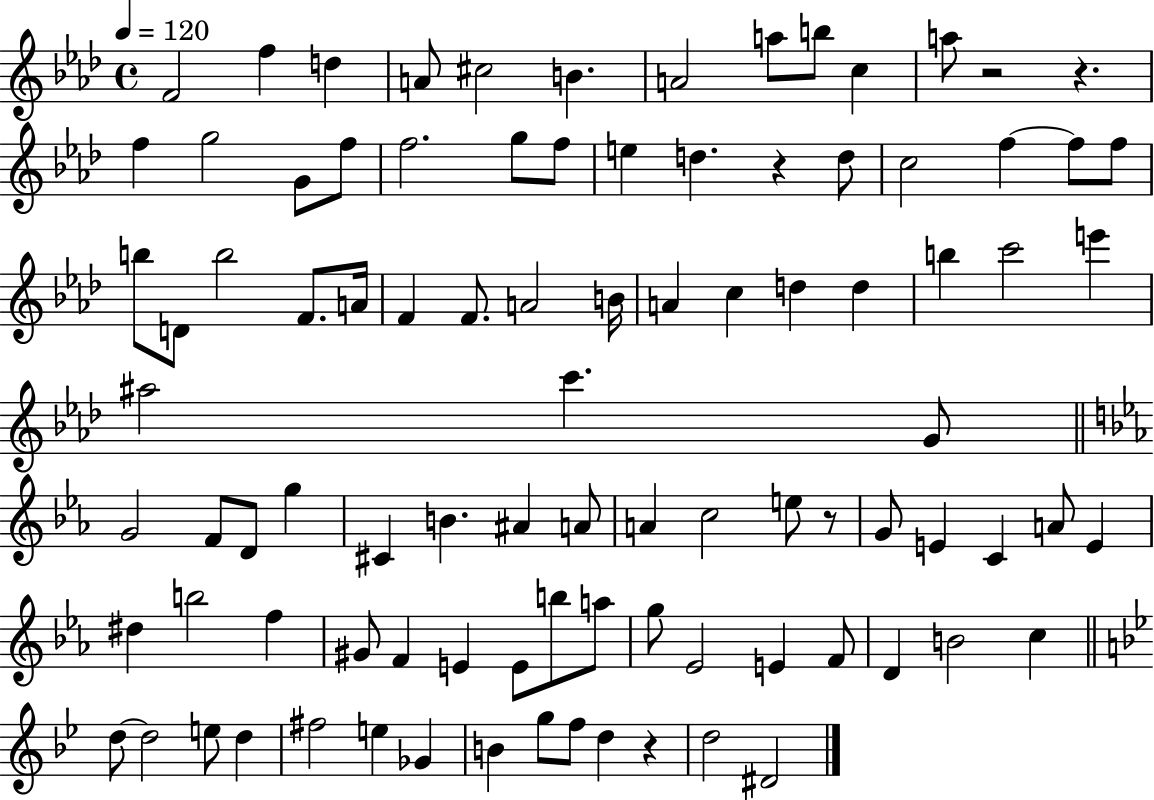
{
  \clef treble
  \time 4/4
  \defaultTimeSignature
  \key aes \major
  \tempo 4 = 120
  f'2 f''4 d''4 | a'8 cis''2 b'4. | a'2 a''8 b''8 c''4 | a''8 r2 r4. | \break f''4 g''2 g'8 f''8 | f''2. g''8 f''8 | e''4 d''4. r4 d''8 | c''2 f''4~ f''8 f''8 | \break b''8 d'8 b''2 f'8. a'16 | f'4 f'8. a'2 b'16 | a'4 c''4 d''4 d''4 | b''4 c'''2 e'''4 | \break ais''2 c'''4. g'8 | \bar "||" \break \key ees \major g'2 f'8 d'8 g''4 | cis'4 b'4. ais'4 a'8 | a'4 c''2 e''8 r8 | g'8 e'4 c'4 a'8 e'4 | \break dis''4 b''2 f''4 | gis'8 f'4 e'4 e'8 b''8 a''8 | g''8 ees'2 e'4 f'8 | d'4 b'2 c''4 | \break \bar "||" \break \key bes \major d''8~ d''2 e''8 d''4 | fis''2 e''4 ges'4 | b'4 g''8 f''8 d''4 r4 | d''2 dis'2 | \break \bar "|."
}